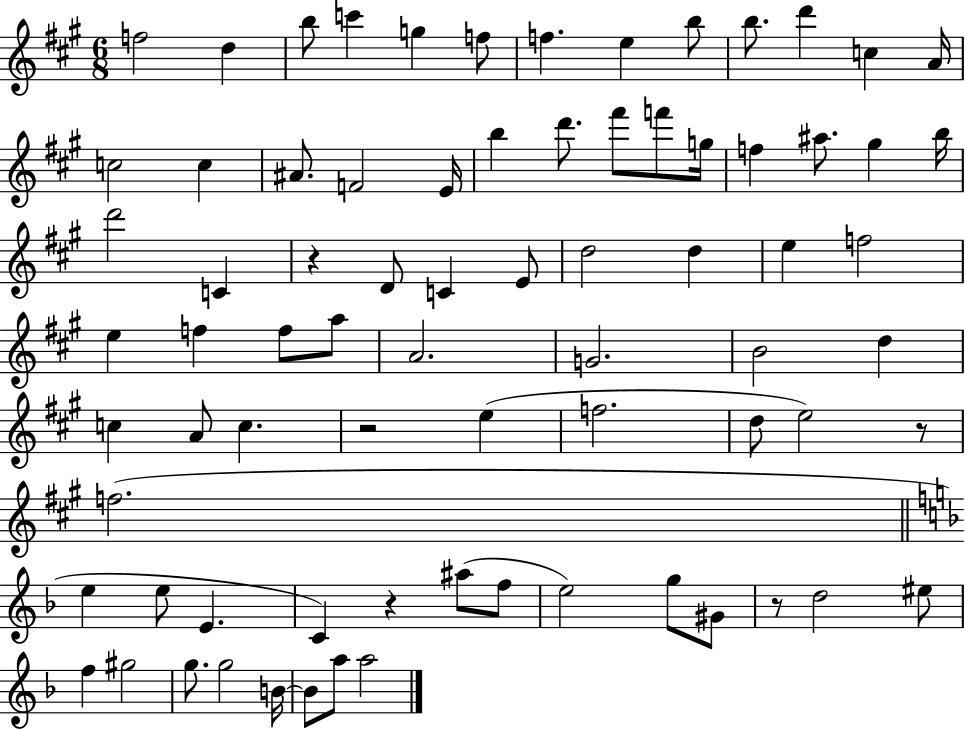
{
  \clef treble
  \numericTimeSignature
  \time 6/8
  \key a \major
  f''2 d''4 | b''8 c'''4 g''4 f''8 | f''4. e''4 b''8 | b''8. d'''4 c''4 a'16 | \break c''2 c''4 | ais'8. f'2 e'16 | b''4 d'''8. fis'''8 f'''8 g''16 | f''4 ais''8. gis''4 b''16 | \break d'''2 c'4 | r4 d'8 c'4 e'8 | d''2 d''4 | e''4 f''2 | \break e''4 f''4 f''8 a''8 | a'2. | g'2. | b'2 d''4 | \break c''4 a'8 c''4. | r2 e''4( | f''2. | d''8 e''2) r8 | \break f''2.( | \bar "||" \break \key d \minor e''4 e''8 e'4. | c'4) r4 ais''8( f''8 | e''2) g''8 gis'8 | r8 d''2 eis''8 | \break f''4 gis''2 | g''8. g''2 b'16~ | b'8 a''8 a''2 | \bar "|."
}